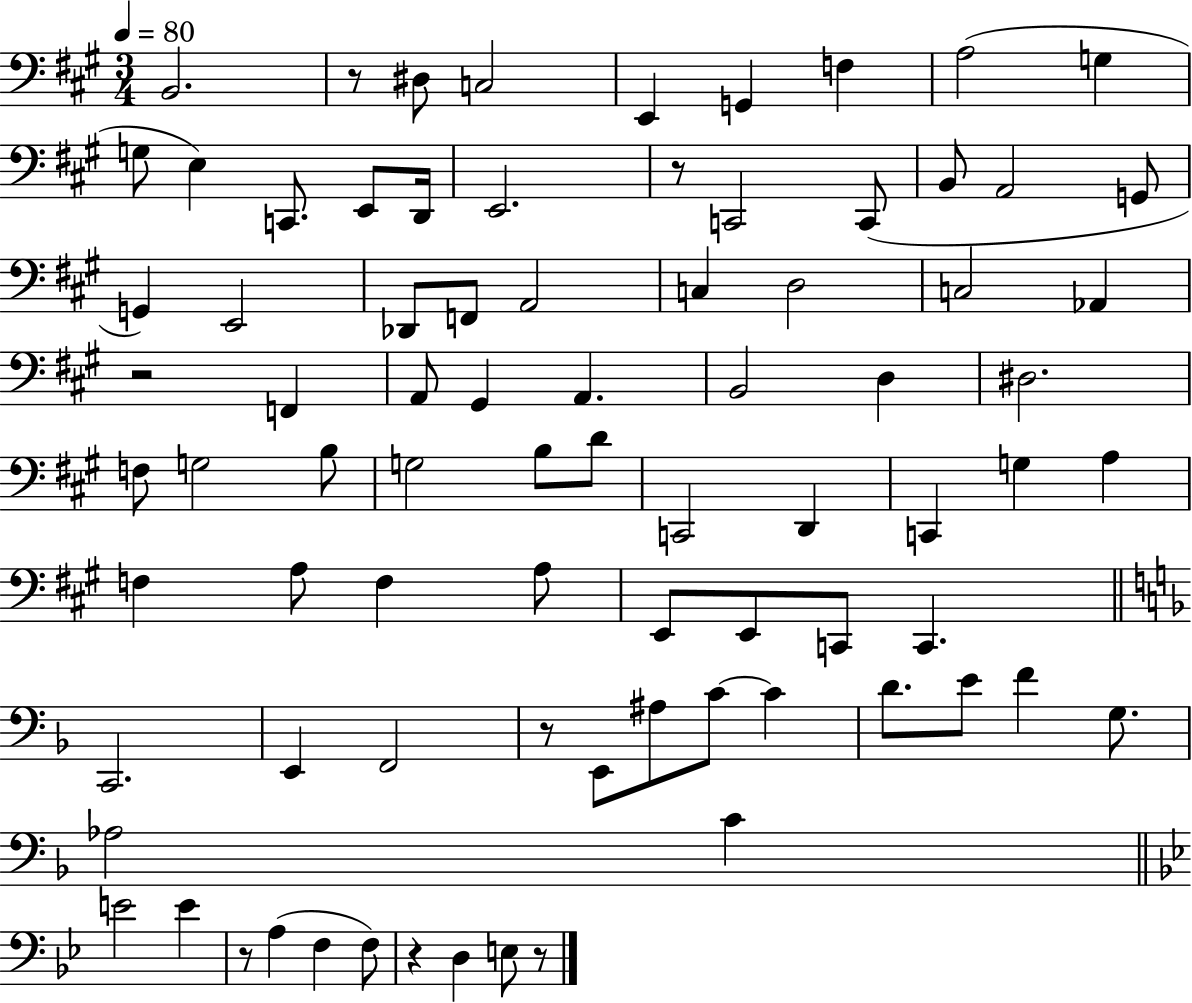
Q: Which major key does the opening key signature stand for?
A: A major